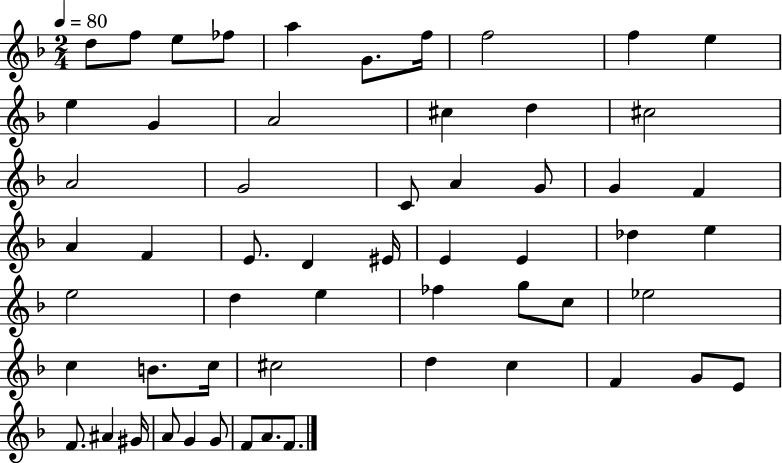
X:1
T:
M:2/4
L:1/8
Q:1/4=80
K:F
d f e _f | a2 G3/2 f/2 | f4 | f2 e2 |
e2 G2 | A4 | ^c2 d2 | ^c4 |
A4 | G4 | C A2 G | G2 F2 |
A2 F2 | E3/2 D2 ^E/2 | E2 E2 | _d2 e2 |
e4 | d2 e2 | _f2 g c | _e4 |
c2 =B3/2 c/2 | ^c4 | d2 c2 | F2 G E |
F3/2 ^A2 ^G/2 | A G2 G | F A3/2 F3/2 |]